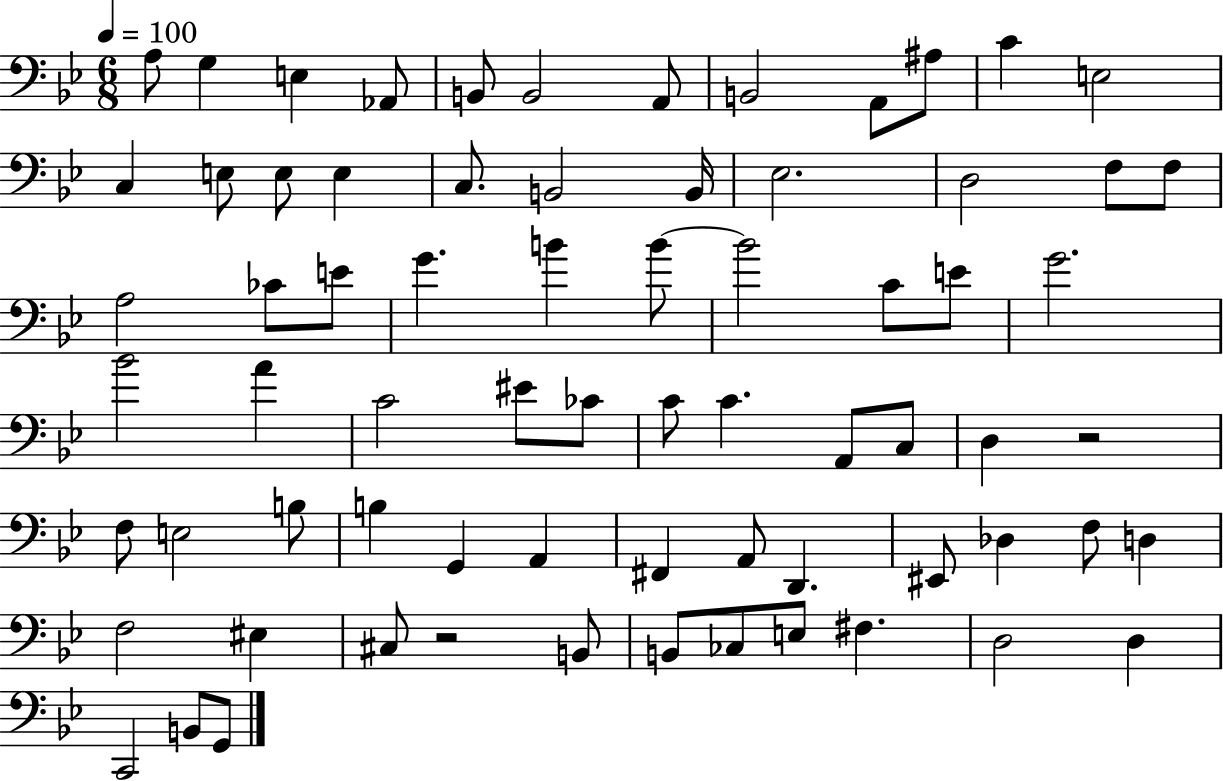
{
  \clef bass
  \numericTimeSignature
  \time 6/8
  \key bes \major
  \tempo 4 = 100
  a8 g4 e4 aes,8 | b,8 b,2 a,8 | b,2 a,8 ais8 | c'4 e2 | \break c4 e8 e8 e4 | c8. b,2 b,16 | ees2. | d2 f8 f8 | \break a2 ces'8 e'8 | g'4. b'4 b'8~ | b'2 c'8 e'8 | g'2. | \break bes'2 a'4 | c'2 eis'8 ces'8 | c'8 c'4. a,8 c8 | d4 r2 | \break f8 e2 b8 | b4 g,4 a,4 | fis,4 a,8 d,4. | eis,8 des4 f8 d4 | \break f2 eis4 | cis8 r2 b,8 | b,8 ces8 e8 fis4. | d2 d4 | \break c,2 b,8 g,8 | \bar "|."
}